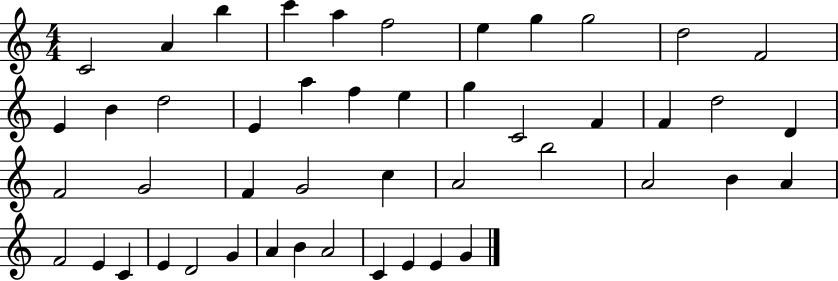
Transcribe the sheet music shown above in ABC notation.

X:1
T:
M:4/4
L:1/8
K:C
C4 A2 b2 | c'2 a2 f4 | e2 g2 g4 | d4 F4 |
E2 B2 d4 | E2 a2 f2 e2 | g2 C4 F2 | F2 d4 D2 |
F4 G4 | F2 G4 c2 | A4 b4 | A4 B2 A2 |
F4 E2 C2 | E2 D4 G2 | A2 B2 A4 | C2 E2 E2 G2 |]